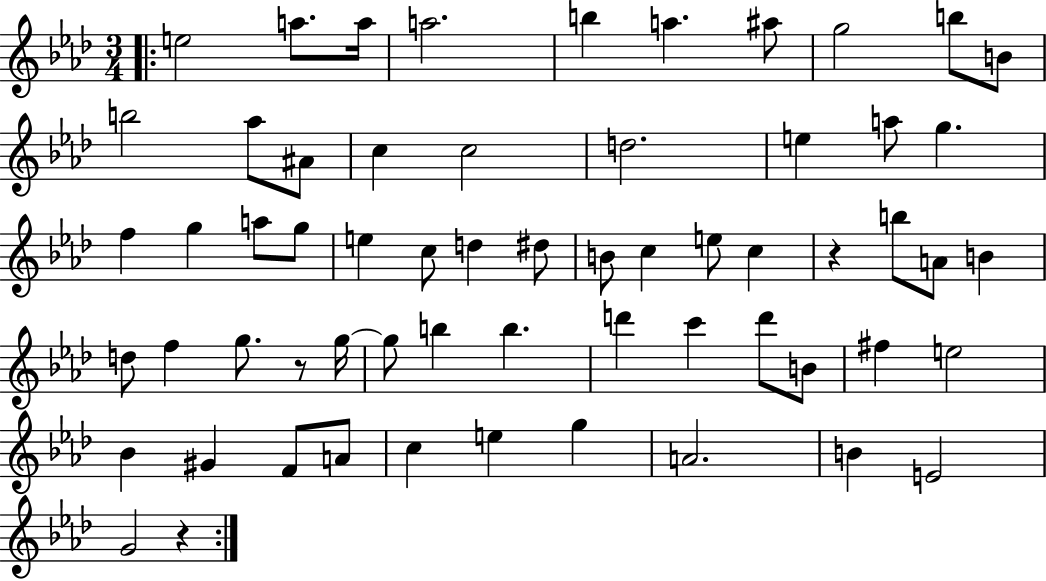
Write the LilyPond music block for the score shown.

{
  \clef treble
  \numericTimeSignature
  \time 3/4
  \key aes \major
  \repeat volta 2 { \bar ".|:" e''2 a''8. a''16 | a''2. | b''4 a''4. ais''8 | g''2 b''8 b'8 | \break b''2 aes''8 ais'8 | c''4 c''2 | d''2. | e''4 a''8 g''4. | \break f''4 g''4 a''8 g''8 | e''4 c''8 d''4 dis''8 | b'8 c''4 e''8 c''4 | r4 b''8 a'8 b'4 | \break d''8 f''4 g''8. r8 g''16~ | g''8 b''4 b''4. | d'''4 c'''4 d'''8 b'8 | fis''4 e''2 | \break bes'4 gis'4 f'8 a'8 | c''4 e''4 g''4 | a'2. | b'4 e'2 | \break g'2 r4 | }
}